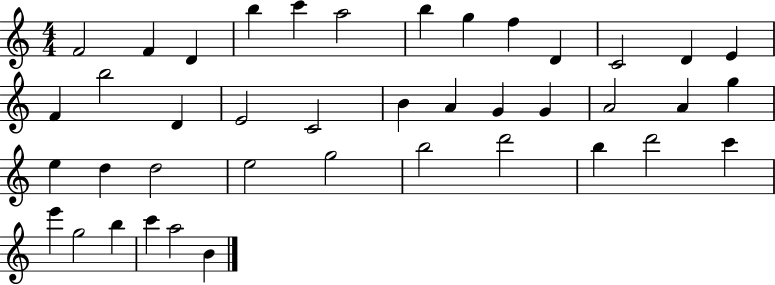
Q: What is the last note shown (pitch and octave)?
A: B4